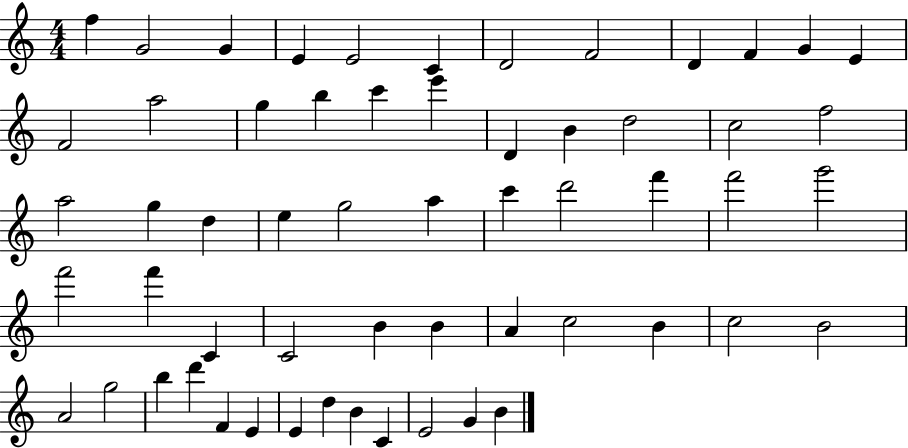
F5/q G4/h G4/q E4/q E4/h C4/q D4/h F4/h D4/q F4/q G4/q E4/q F4/h A5/h G5/q B5/q C6/q E6/q D4/q B4/q D5/h C5/h F5/h A5/h G5/q D5/q E5/q G5/h A5/q C6/q D6/h F6/q F6/h G6/h F6/h F6/q C4/q C4/h B4/q B4/q A4/q C5/h B4/q C5/h B4/h A4/h G5/h B5/q D6/q F4/q E4/q E4/q D5/q B4/q C4/q E4/h G4/q B4/q